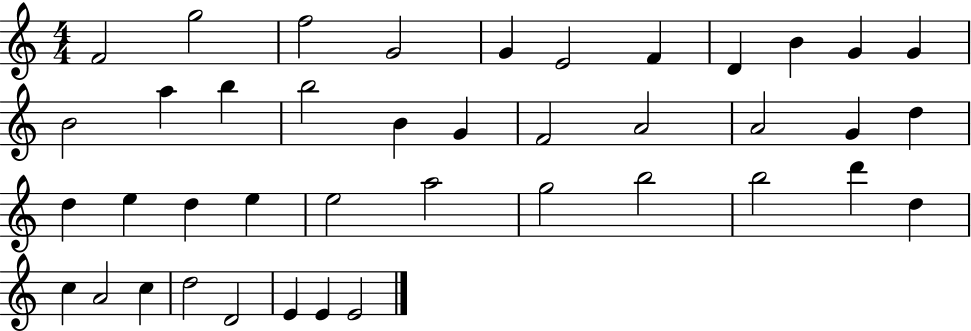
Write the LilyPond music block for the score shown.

{
  \clef treble
  \numericTimeSignature
  \time 4/4
  \key c \major
  f'2 g''2 | f''2 g'2 | g'4 e'2 f'4 | d'4 b'4 g'4 g'4 | \break b'2 a''4 b''4 | b''2 b'4 g'4 | f'2 a'2 | a'2 g'4 d''4 | \break d''4 e''4 d''4 e''4 | e''2 a''2 | g''2 b''2 | b''2 d'''4 d''4 | \break c''4 a'2 c''4 | d''2 d'2 | e'4 e'4 e'2 | \bar "|."
}